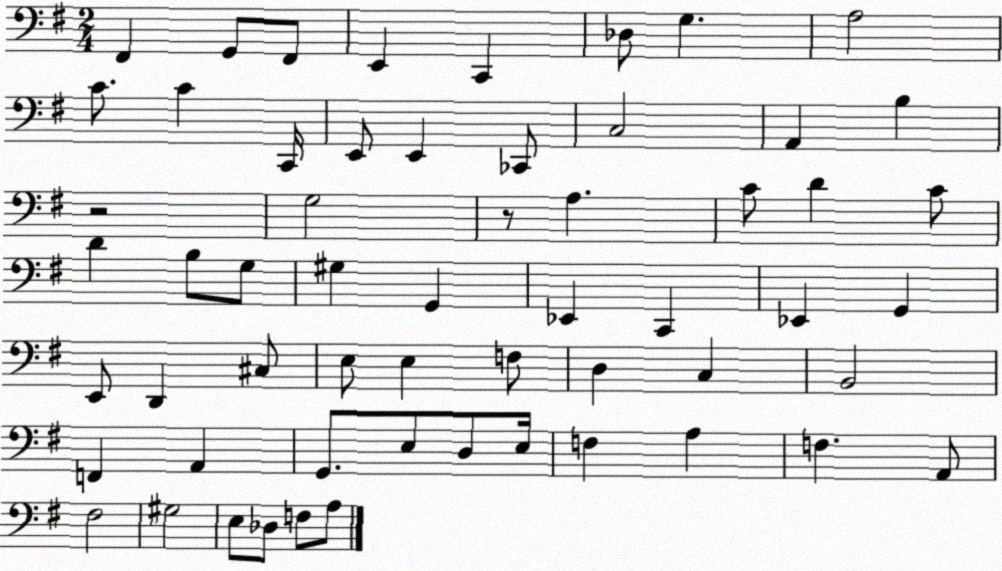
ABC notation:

X:1
T:
M:2/4
L:1/8
K:G clef=bass
F,,2 G,, F,, | E,,2 C,,2 | _D, G,3 | A,4 |
C3/2 C2 C,,/2 | E,, E,,2 _C,, | C,4 | A,,2 B,2 |
z4 | G,4 | z A,3 | C D2 C |
D2 B, G, | ^G,2 =G,,2 | _E,,2 C,,2 | _E,,2 G,,2 |
E,, D,,2 ^C, | E, E,2 =F, | D,2 C,2 | B,,4 |
=F,,2 A,,2 | G,,3/2 E, D, E,/2 | =F,2 A,2 | =F,3 A,, |
F,4 | ^G,4 | E, _D, =F, A, |]